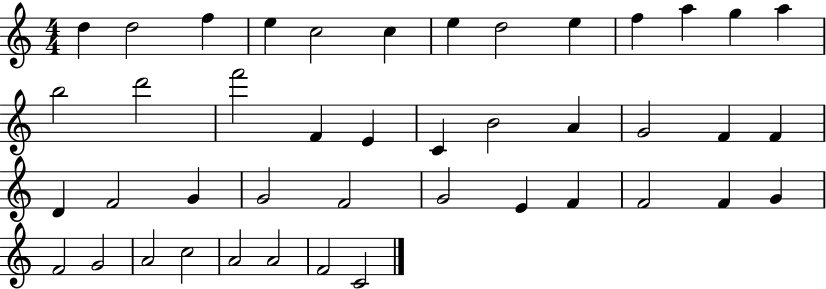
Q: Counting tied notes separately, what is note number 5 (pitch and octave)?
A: C5